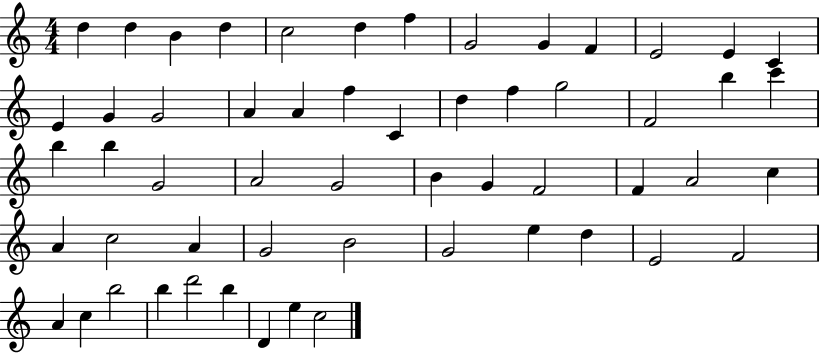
{
  \clef treble
  \numericTimeSignature
  \time 4/4
  \key c \major
  d''4 d''4 b'4 d''4 | c''2 d''4 f''4 | g'2 g'4 f'4 | e'2 e'4 c'4 | \break e'4 g'4 g'2 | a'4 a'4 f''4 c'4 | d''4 f''4 g''2 | f'2 b''4 c'''4 | \break b''4 b''4 g'2 | a'2 g'2 | b'4 g'4 f'2 | f'4 a'2 c''4 | \break a'4 c''2 a'4 | g'2 b'2 | g'2 e''4 d''4 | e'2 f'2 | \break a'4 c''4 b''2 | b''4 d'''2 b''4 | d'4 e''4 c''2 | \bar "|."
}